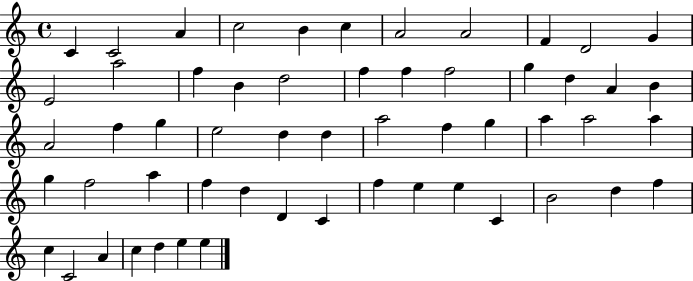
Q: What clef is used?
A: treble